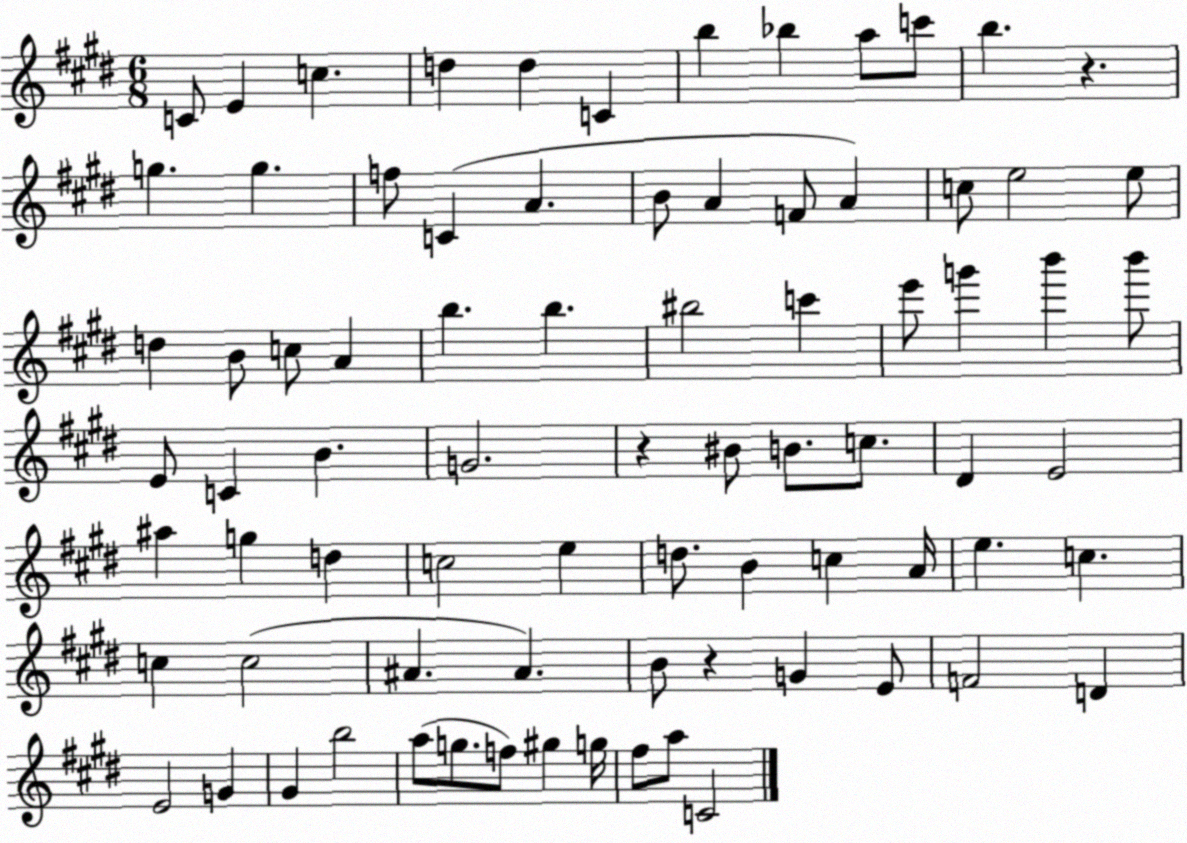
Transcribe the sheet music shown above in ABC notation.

X:1
T:
M:6/8
L:1/8
K:E
=C E2 =c3 | =d2 =d2 =C2 | b2 _b2 a =c' | b3 z3 |
=g3 =g3 | =f (=C2 A3 | B A2 =F A2) | =c e4 e |
=d2 B =c A2 | b3 b3 | ^b4 =c'2 | e' =g'2 b'2 b' |
E =C2 B3 | =G6 | z2 ^B =B3/2 =c3/2 | D2 E4 |
^a2 =g2 =d2 | =c4 e2 | =d3/2 B2 =c2 A/2 | e3 =c3 |
=c2 (=c4 | ^A3 ^A3) | B z2 =G2 E | =F4 =D2 |
E4 =G2 | G2 b4 | (a =g3/2 =f) ^g2 =g/2 | f a =C4 |]